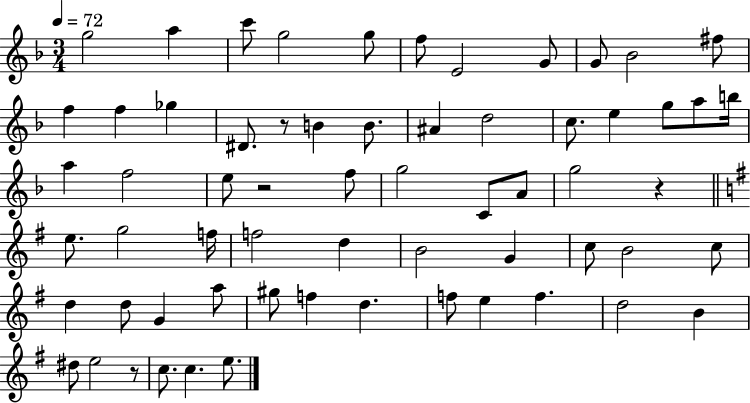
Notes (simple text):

G5/h A5/q C6/e G5/h G5/e F5/e E4/h G4/e G4/e Bb4/h F#5/e F5/q F5/q Gb5/q D#4/e. R/e B4/q B4/e. A#4/q D5/h C5/e. E5/q G5/e A5/e B5/s A5/q F5/h E5/e R/h F5/e G5/h C4/e A4/e G5/h R/q E5/e. G5/h F5/s F5/h D5/q B4/h G4/q C5/e B4/h C5/e D5/q D5/e G4/q A5/e G#5/e F5/q D5/q. F5/e E5/q F5/q. D5/h B4/q D#5/e E5/h R/e C5/e. C5/q. E5/e.